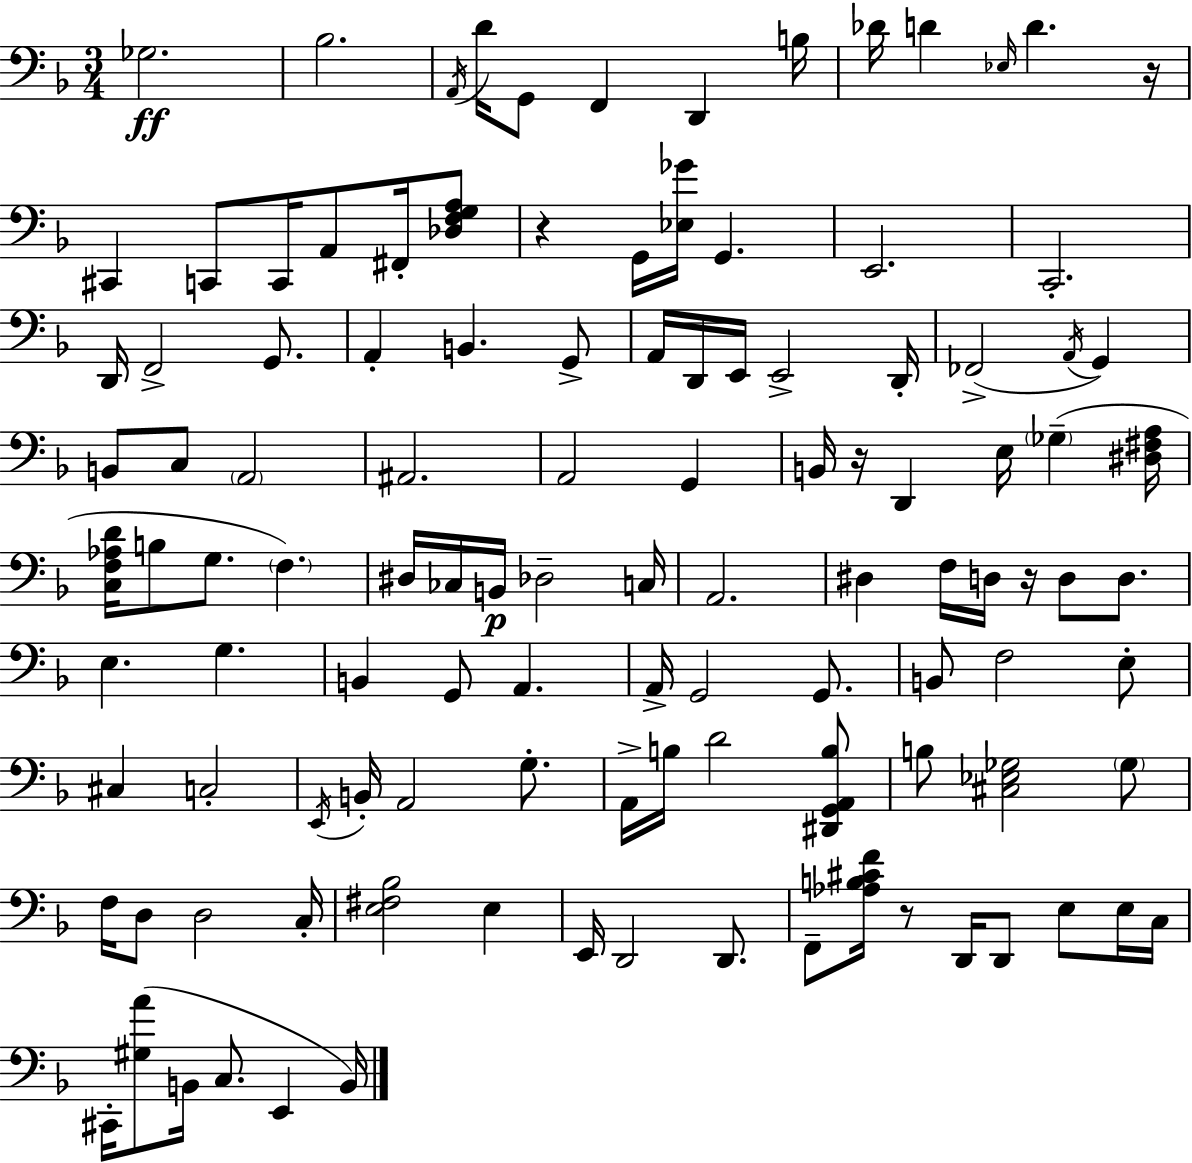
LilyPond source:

{
  \clef bass
  \numericTimeSignature
  \time 3/4
  \key d \minor
  ges2.\ff | bes2. | \acciaccatura { a,16 } d'16 g,8 f,4 d,4 b16 | des'16 d'4 \grace { ees16 } d'4. r16 | \break cis,4 c,8 c,16 a,8 fis,16-. <des f g a>8 | r4 g,16 <ees ges'>16 g,4. | e,2. | c,2.-. | \break d,16 f,2-> g,8. | a,4-. b,4. g,8-> | a,16 d,16 e,16 e,2-> d,16-. | fes,2->( \acciaccatura { a,16 } g,4) | \break b,8 c8 \parenthesize a,2 | ais,2. | a,2 g,4 | b,16 r16 d,4 e16 \parenthesize ges4--( <dis fis a>16 | \break <c f aes d'>16 b8 g8. \parenthesize f4.) | dis16 ces16 b,16\p des2-- c16 | a,2. | dis4 f16 d16 r16 d8 d8. | \break e4. g4. | b,4 g,8 a,4. | a,16-> g,2 g,8. | b,8 f2 e8-. | \break cis4 c2-. | \acciaccatura { e,16 } b,16-. a,2 g8.-. | a,16-> b16 d'2 <dis, g, a, b>8 | b8 <cis ees ges>2 \parenthesize ges8 | \break f16 d8 d2 c16-. | <e fis bes>2 e4 | e,16 d,2 d,8. | f,8-- <aes b cis' f'>16 r8 d,16 d,8 e8 e16 c16 | \break cis,16-. <gis a'>8( b,16 c8. e,4 b,16) | \bar "|."
}